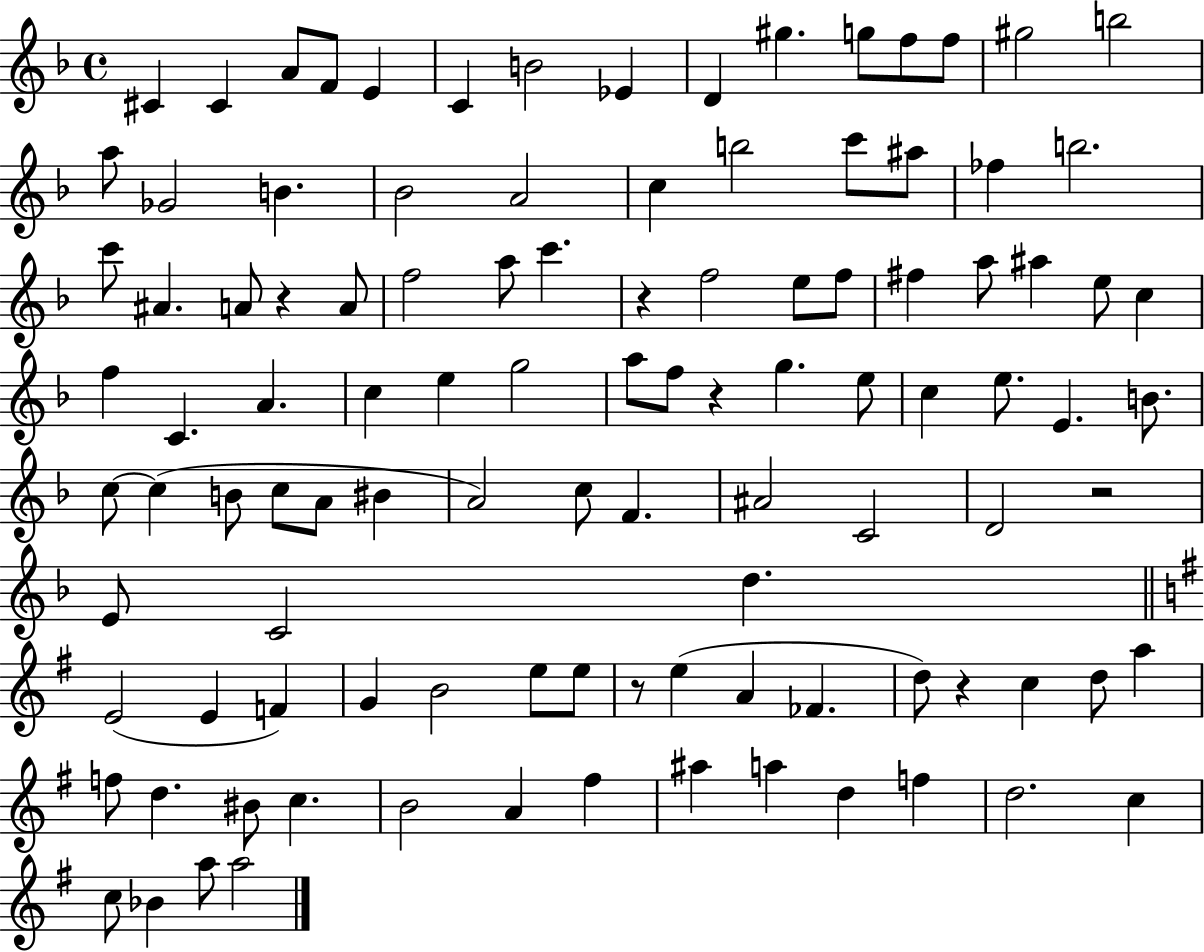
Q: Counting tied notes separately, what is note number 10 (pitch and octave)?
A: G#5